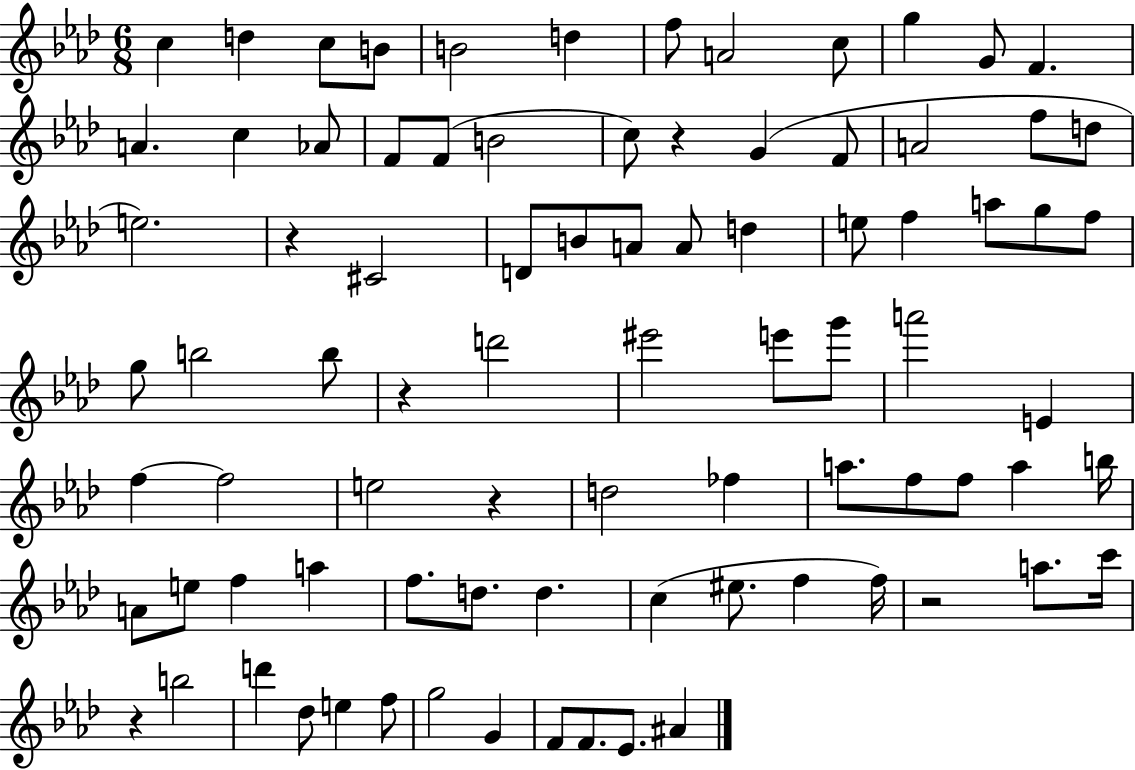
C5/q D5/q C5/e B4/e B4/h D5/q F5/e A4/h C5/e G5/q G4/e F4/q. A4/q. C5/q Ab4/e F4/e F4/e B4/h C5/e R/q G4/q F4/e A4/h F5/e D5/e E5/h. R/q C#4/h D4/e B4/e A4/e A4/e D5/q E5/e F5/q A5/e G5/e F5/e G5/e B5/h B5/e R/q D6/h E#6/h E6/e G6/e A6/h E4/q F5/q F5/h E5/h R/q D5/h Fb5/q A5/e. F5/e F5/e A5/q B5/s A4/e E5/e F5/q A5/q F5/e. D5/e. D5/q. C5/q E#5/e. F5/q F5/s R/h A5/e. C6/s R/q B5/h D6/q Db5/e E5/q F5/e G5/h G4/q F4/e F4/e. Eb4/e. A#4/q